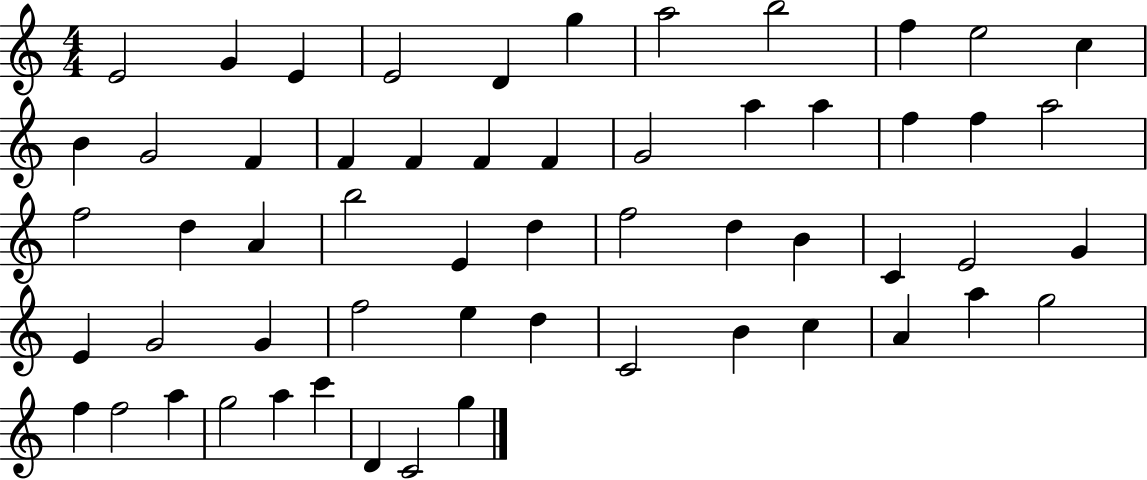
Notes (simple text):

E4/h G4/q E4/q E4/h D4/q G5/q A5/h B5/h F5/q E5/h C5/q B4/q G4/h F4/q F4/q F4/q F4/q F4/q G4/h A5/q A5/q F5/q F5/q A5/h F5/h D5/q A4/q B5/h E4/q D5/q F5/h D5/q B4/q C4/q E4/h G4/q E4/q G4/h G4/q F5/h E5/q D5/q C4/h B4/q C5/q A4/q A5/q G5/h F5/q F5/h A5/q G5/h A5/q C6/q D4/q C4/h G5/q